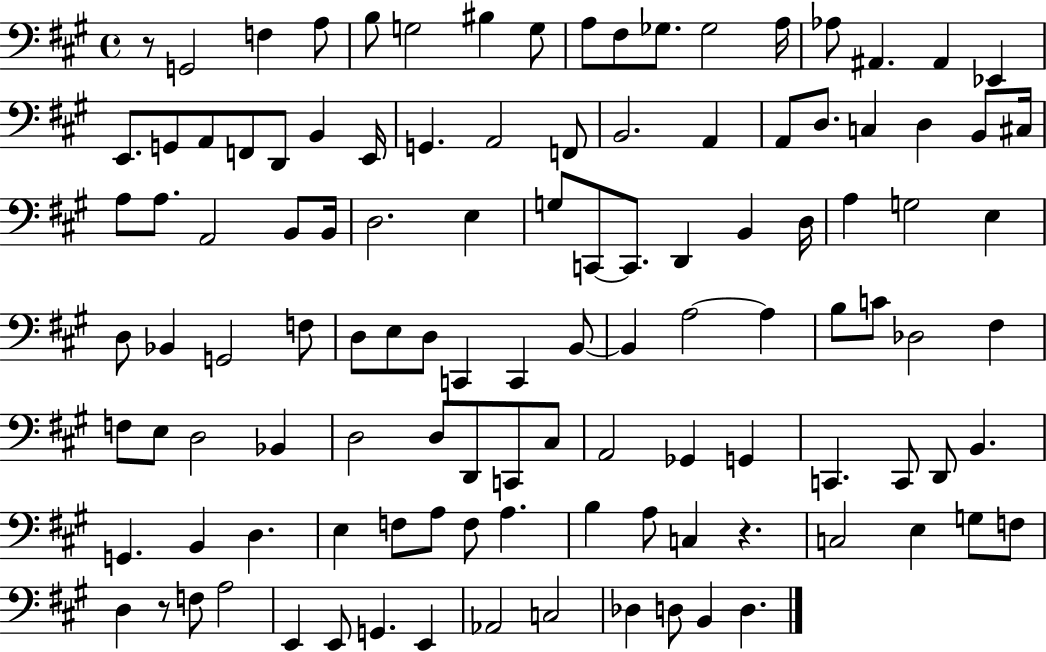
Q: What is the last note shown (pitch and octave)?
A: D3